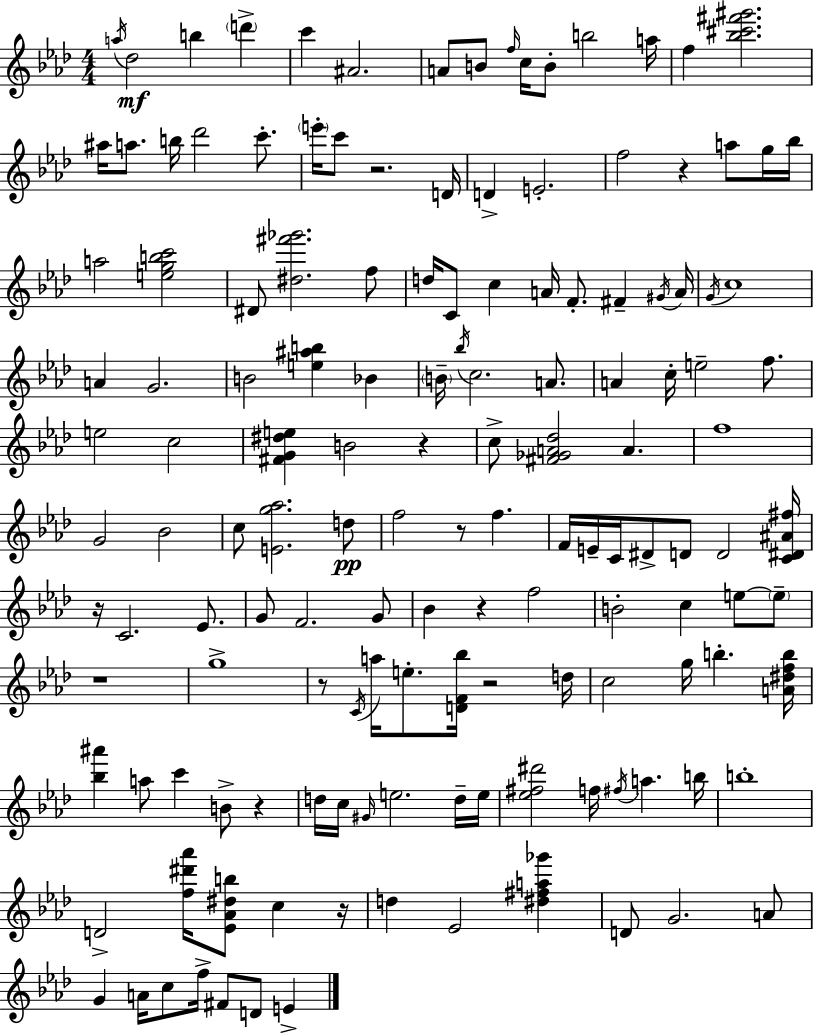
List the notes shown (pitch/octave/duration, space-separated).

{A5/s} Db5/h B5/q D6/q C6/q A#4/h. A4/e B4/e {F5/s} C5/s B4/e B5/h A5/s F5/q [Bb5,C#6,F#6,G#6]/h. A#5/s A5/e. B5/s Db6/h C6/e. E6/s C6/e R/h. D4/s D4/q E4/h. F5/h R/q A5/e G5/s Bb5/s A5/h [E5,G5,B5,C6]/h D#4/e [D#5,F#6,Gb6]/h. F5/e D5/s C4/e C5/q A4/s F4/e. F#4/q {G#4/s} A4/s {G4/s} C5/w A4/q G4/h. B4/h [E5,A#5,B5]/q Bb4/q B4/s {Bb5/s} C5/h. A4/e. A4/q C5/s E5/h F5/e. E5/h C5/h [F#4,G4,D#5,E5]/q B4/h R/q C5/e [F#4,Gb4,A4,Db5]/h A4/q. F5/w G4/h Bb4/h C5/e [E4,G5,Ab5]/h. D5/e F5/h R/e F5/q. F4/s E4/s C4/s D#4/e D4/e D4/h [C4,D#4,A#4,F#5]/s R/s C4/h. Eb4/e. G4/e F4/h. G4/e Bb4/q R/q F5/h B4/h C5/q E5/e E5/e R/w G5/w R/e {C4/s} A5/s E5/e. [D4,F4,Bb5]/s R/h D5/s C5/h G5/s B5/q. [A4,D#5,F5,B5]/s [Bb5,A#6]/q A5/e C6/q B4/e R/q D5/s C5/s {G#4/s} E5/h. D5/s E5/s [Eb5,F#5,D#6]/h F5/s {F#5/s} A5/q. B5/s B5/w D4/h [F5,D#6,Ab6]/s [Eb4,Ab4,D#5,B5]/e C5/q R/s D5/q Eb4/h [D#5,F#5,A5,Gb6]/q D4/e G4/h. A4/e G4/q A4/s C5/e F5/s F#4/e D4/e E4/q